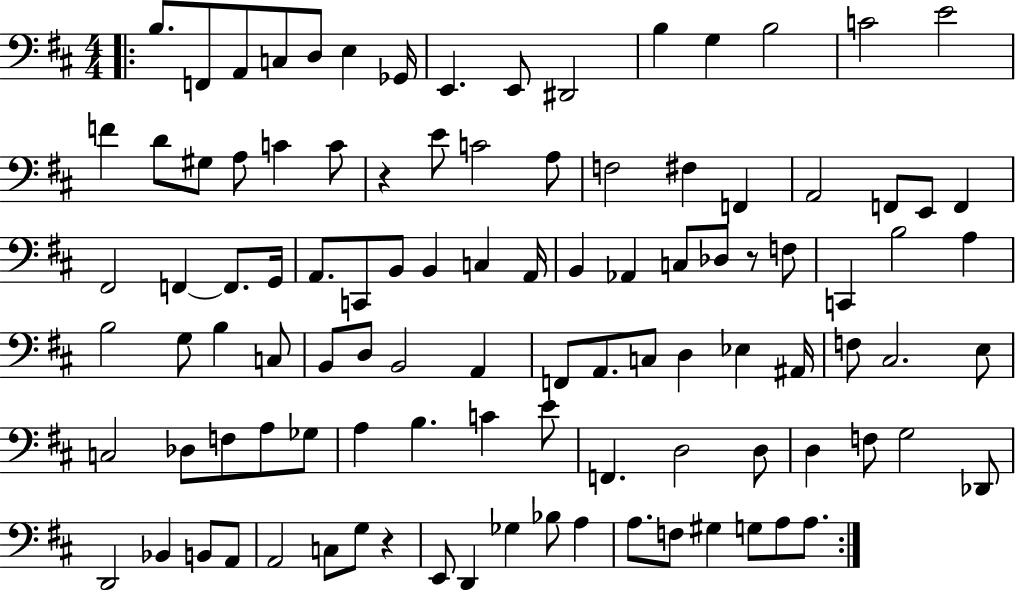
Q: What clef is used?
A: bass